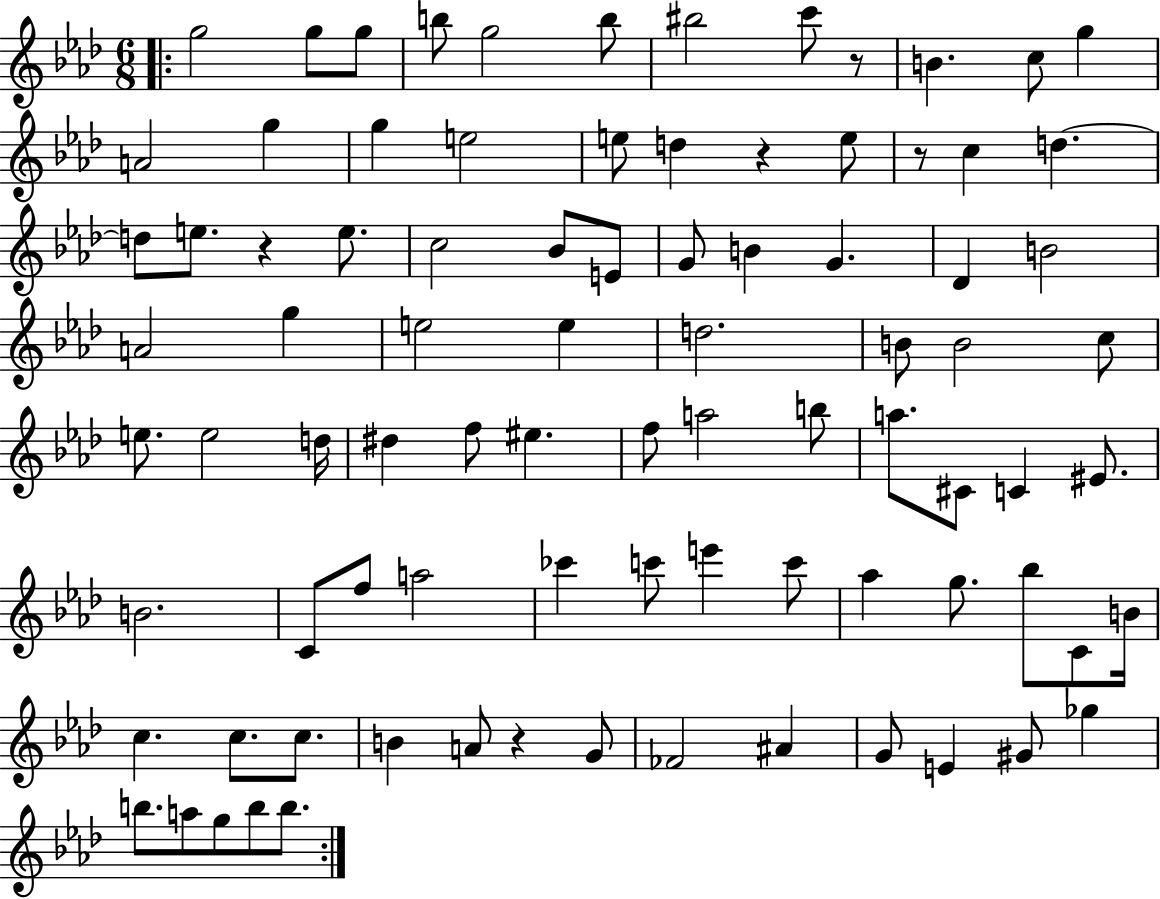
X:1
T:
M:6/8
L:1/8
K:Ab
|: g4 g g | =b g4 =b | ^b4 c' z | =B3 c g2 |
=A4 g2 | g2 =e4 | =e =d2 z2 =e | z c2 =d3- |
=d =e3/2 z2 =e3/2 | c4 B =E | G =B2 G3 | D2 =B4 |
=A4 g2 | =e4 =e2 | =d6 | =B =B4 c |
=e3/2 =e4 =d/2 | ^d2 f ^e3 | f =a4 =b | =a3/2 ^C =C2 ^E3/2 |
=B6 | C f =a4 | _c'2 =c' =e'2 =c' | a2 g3/2 b C =B/2 |
c3 c3/2 c3/2 | =B2 =A z2 G | _F4 ^A2 | G =E2 ^G _g2 |
=b3/2 =a g =b =b3/2 :|